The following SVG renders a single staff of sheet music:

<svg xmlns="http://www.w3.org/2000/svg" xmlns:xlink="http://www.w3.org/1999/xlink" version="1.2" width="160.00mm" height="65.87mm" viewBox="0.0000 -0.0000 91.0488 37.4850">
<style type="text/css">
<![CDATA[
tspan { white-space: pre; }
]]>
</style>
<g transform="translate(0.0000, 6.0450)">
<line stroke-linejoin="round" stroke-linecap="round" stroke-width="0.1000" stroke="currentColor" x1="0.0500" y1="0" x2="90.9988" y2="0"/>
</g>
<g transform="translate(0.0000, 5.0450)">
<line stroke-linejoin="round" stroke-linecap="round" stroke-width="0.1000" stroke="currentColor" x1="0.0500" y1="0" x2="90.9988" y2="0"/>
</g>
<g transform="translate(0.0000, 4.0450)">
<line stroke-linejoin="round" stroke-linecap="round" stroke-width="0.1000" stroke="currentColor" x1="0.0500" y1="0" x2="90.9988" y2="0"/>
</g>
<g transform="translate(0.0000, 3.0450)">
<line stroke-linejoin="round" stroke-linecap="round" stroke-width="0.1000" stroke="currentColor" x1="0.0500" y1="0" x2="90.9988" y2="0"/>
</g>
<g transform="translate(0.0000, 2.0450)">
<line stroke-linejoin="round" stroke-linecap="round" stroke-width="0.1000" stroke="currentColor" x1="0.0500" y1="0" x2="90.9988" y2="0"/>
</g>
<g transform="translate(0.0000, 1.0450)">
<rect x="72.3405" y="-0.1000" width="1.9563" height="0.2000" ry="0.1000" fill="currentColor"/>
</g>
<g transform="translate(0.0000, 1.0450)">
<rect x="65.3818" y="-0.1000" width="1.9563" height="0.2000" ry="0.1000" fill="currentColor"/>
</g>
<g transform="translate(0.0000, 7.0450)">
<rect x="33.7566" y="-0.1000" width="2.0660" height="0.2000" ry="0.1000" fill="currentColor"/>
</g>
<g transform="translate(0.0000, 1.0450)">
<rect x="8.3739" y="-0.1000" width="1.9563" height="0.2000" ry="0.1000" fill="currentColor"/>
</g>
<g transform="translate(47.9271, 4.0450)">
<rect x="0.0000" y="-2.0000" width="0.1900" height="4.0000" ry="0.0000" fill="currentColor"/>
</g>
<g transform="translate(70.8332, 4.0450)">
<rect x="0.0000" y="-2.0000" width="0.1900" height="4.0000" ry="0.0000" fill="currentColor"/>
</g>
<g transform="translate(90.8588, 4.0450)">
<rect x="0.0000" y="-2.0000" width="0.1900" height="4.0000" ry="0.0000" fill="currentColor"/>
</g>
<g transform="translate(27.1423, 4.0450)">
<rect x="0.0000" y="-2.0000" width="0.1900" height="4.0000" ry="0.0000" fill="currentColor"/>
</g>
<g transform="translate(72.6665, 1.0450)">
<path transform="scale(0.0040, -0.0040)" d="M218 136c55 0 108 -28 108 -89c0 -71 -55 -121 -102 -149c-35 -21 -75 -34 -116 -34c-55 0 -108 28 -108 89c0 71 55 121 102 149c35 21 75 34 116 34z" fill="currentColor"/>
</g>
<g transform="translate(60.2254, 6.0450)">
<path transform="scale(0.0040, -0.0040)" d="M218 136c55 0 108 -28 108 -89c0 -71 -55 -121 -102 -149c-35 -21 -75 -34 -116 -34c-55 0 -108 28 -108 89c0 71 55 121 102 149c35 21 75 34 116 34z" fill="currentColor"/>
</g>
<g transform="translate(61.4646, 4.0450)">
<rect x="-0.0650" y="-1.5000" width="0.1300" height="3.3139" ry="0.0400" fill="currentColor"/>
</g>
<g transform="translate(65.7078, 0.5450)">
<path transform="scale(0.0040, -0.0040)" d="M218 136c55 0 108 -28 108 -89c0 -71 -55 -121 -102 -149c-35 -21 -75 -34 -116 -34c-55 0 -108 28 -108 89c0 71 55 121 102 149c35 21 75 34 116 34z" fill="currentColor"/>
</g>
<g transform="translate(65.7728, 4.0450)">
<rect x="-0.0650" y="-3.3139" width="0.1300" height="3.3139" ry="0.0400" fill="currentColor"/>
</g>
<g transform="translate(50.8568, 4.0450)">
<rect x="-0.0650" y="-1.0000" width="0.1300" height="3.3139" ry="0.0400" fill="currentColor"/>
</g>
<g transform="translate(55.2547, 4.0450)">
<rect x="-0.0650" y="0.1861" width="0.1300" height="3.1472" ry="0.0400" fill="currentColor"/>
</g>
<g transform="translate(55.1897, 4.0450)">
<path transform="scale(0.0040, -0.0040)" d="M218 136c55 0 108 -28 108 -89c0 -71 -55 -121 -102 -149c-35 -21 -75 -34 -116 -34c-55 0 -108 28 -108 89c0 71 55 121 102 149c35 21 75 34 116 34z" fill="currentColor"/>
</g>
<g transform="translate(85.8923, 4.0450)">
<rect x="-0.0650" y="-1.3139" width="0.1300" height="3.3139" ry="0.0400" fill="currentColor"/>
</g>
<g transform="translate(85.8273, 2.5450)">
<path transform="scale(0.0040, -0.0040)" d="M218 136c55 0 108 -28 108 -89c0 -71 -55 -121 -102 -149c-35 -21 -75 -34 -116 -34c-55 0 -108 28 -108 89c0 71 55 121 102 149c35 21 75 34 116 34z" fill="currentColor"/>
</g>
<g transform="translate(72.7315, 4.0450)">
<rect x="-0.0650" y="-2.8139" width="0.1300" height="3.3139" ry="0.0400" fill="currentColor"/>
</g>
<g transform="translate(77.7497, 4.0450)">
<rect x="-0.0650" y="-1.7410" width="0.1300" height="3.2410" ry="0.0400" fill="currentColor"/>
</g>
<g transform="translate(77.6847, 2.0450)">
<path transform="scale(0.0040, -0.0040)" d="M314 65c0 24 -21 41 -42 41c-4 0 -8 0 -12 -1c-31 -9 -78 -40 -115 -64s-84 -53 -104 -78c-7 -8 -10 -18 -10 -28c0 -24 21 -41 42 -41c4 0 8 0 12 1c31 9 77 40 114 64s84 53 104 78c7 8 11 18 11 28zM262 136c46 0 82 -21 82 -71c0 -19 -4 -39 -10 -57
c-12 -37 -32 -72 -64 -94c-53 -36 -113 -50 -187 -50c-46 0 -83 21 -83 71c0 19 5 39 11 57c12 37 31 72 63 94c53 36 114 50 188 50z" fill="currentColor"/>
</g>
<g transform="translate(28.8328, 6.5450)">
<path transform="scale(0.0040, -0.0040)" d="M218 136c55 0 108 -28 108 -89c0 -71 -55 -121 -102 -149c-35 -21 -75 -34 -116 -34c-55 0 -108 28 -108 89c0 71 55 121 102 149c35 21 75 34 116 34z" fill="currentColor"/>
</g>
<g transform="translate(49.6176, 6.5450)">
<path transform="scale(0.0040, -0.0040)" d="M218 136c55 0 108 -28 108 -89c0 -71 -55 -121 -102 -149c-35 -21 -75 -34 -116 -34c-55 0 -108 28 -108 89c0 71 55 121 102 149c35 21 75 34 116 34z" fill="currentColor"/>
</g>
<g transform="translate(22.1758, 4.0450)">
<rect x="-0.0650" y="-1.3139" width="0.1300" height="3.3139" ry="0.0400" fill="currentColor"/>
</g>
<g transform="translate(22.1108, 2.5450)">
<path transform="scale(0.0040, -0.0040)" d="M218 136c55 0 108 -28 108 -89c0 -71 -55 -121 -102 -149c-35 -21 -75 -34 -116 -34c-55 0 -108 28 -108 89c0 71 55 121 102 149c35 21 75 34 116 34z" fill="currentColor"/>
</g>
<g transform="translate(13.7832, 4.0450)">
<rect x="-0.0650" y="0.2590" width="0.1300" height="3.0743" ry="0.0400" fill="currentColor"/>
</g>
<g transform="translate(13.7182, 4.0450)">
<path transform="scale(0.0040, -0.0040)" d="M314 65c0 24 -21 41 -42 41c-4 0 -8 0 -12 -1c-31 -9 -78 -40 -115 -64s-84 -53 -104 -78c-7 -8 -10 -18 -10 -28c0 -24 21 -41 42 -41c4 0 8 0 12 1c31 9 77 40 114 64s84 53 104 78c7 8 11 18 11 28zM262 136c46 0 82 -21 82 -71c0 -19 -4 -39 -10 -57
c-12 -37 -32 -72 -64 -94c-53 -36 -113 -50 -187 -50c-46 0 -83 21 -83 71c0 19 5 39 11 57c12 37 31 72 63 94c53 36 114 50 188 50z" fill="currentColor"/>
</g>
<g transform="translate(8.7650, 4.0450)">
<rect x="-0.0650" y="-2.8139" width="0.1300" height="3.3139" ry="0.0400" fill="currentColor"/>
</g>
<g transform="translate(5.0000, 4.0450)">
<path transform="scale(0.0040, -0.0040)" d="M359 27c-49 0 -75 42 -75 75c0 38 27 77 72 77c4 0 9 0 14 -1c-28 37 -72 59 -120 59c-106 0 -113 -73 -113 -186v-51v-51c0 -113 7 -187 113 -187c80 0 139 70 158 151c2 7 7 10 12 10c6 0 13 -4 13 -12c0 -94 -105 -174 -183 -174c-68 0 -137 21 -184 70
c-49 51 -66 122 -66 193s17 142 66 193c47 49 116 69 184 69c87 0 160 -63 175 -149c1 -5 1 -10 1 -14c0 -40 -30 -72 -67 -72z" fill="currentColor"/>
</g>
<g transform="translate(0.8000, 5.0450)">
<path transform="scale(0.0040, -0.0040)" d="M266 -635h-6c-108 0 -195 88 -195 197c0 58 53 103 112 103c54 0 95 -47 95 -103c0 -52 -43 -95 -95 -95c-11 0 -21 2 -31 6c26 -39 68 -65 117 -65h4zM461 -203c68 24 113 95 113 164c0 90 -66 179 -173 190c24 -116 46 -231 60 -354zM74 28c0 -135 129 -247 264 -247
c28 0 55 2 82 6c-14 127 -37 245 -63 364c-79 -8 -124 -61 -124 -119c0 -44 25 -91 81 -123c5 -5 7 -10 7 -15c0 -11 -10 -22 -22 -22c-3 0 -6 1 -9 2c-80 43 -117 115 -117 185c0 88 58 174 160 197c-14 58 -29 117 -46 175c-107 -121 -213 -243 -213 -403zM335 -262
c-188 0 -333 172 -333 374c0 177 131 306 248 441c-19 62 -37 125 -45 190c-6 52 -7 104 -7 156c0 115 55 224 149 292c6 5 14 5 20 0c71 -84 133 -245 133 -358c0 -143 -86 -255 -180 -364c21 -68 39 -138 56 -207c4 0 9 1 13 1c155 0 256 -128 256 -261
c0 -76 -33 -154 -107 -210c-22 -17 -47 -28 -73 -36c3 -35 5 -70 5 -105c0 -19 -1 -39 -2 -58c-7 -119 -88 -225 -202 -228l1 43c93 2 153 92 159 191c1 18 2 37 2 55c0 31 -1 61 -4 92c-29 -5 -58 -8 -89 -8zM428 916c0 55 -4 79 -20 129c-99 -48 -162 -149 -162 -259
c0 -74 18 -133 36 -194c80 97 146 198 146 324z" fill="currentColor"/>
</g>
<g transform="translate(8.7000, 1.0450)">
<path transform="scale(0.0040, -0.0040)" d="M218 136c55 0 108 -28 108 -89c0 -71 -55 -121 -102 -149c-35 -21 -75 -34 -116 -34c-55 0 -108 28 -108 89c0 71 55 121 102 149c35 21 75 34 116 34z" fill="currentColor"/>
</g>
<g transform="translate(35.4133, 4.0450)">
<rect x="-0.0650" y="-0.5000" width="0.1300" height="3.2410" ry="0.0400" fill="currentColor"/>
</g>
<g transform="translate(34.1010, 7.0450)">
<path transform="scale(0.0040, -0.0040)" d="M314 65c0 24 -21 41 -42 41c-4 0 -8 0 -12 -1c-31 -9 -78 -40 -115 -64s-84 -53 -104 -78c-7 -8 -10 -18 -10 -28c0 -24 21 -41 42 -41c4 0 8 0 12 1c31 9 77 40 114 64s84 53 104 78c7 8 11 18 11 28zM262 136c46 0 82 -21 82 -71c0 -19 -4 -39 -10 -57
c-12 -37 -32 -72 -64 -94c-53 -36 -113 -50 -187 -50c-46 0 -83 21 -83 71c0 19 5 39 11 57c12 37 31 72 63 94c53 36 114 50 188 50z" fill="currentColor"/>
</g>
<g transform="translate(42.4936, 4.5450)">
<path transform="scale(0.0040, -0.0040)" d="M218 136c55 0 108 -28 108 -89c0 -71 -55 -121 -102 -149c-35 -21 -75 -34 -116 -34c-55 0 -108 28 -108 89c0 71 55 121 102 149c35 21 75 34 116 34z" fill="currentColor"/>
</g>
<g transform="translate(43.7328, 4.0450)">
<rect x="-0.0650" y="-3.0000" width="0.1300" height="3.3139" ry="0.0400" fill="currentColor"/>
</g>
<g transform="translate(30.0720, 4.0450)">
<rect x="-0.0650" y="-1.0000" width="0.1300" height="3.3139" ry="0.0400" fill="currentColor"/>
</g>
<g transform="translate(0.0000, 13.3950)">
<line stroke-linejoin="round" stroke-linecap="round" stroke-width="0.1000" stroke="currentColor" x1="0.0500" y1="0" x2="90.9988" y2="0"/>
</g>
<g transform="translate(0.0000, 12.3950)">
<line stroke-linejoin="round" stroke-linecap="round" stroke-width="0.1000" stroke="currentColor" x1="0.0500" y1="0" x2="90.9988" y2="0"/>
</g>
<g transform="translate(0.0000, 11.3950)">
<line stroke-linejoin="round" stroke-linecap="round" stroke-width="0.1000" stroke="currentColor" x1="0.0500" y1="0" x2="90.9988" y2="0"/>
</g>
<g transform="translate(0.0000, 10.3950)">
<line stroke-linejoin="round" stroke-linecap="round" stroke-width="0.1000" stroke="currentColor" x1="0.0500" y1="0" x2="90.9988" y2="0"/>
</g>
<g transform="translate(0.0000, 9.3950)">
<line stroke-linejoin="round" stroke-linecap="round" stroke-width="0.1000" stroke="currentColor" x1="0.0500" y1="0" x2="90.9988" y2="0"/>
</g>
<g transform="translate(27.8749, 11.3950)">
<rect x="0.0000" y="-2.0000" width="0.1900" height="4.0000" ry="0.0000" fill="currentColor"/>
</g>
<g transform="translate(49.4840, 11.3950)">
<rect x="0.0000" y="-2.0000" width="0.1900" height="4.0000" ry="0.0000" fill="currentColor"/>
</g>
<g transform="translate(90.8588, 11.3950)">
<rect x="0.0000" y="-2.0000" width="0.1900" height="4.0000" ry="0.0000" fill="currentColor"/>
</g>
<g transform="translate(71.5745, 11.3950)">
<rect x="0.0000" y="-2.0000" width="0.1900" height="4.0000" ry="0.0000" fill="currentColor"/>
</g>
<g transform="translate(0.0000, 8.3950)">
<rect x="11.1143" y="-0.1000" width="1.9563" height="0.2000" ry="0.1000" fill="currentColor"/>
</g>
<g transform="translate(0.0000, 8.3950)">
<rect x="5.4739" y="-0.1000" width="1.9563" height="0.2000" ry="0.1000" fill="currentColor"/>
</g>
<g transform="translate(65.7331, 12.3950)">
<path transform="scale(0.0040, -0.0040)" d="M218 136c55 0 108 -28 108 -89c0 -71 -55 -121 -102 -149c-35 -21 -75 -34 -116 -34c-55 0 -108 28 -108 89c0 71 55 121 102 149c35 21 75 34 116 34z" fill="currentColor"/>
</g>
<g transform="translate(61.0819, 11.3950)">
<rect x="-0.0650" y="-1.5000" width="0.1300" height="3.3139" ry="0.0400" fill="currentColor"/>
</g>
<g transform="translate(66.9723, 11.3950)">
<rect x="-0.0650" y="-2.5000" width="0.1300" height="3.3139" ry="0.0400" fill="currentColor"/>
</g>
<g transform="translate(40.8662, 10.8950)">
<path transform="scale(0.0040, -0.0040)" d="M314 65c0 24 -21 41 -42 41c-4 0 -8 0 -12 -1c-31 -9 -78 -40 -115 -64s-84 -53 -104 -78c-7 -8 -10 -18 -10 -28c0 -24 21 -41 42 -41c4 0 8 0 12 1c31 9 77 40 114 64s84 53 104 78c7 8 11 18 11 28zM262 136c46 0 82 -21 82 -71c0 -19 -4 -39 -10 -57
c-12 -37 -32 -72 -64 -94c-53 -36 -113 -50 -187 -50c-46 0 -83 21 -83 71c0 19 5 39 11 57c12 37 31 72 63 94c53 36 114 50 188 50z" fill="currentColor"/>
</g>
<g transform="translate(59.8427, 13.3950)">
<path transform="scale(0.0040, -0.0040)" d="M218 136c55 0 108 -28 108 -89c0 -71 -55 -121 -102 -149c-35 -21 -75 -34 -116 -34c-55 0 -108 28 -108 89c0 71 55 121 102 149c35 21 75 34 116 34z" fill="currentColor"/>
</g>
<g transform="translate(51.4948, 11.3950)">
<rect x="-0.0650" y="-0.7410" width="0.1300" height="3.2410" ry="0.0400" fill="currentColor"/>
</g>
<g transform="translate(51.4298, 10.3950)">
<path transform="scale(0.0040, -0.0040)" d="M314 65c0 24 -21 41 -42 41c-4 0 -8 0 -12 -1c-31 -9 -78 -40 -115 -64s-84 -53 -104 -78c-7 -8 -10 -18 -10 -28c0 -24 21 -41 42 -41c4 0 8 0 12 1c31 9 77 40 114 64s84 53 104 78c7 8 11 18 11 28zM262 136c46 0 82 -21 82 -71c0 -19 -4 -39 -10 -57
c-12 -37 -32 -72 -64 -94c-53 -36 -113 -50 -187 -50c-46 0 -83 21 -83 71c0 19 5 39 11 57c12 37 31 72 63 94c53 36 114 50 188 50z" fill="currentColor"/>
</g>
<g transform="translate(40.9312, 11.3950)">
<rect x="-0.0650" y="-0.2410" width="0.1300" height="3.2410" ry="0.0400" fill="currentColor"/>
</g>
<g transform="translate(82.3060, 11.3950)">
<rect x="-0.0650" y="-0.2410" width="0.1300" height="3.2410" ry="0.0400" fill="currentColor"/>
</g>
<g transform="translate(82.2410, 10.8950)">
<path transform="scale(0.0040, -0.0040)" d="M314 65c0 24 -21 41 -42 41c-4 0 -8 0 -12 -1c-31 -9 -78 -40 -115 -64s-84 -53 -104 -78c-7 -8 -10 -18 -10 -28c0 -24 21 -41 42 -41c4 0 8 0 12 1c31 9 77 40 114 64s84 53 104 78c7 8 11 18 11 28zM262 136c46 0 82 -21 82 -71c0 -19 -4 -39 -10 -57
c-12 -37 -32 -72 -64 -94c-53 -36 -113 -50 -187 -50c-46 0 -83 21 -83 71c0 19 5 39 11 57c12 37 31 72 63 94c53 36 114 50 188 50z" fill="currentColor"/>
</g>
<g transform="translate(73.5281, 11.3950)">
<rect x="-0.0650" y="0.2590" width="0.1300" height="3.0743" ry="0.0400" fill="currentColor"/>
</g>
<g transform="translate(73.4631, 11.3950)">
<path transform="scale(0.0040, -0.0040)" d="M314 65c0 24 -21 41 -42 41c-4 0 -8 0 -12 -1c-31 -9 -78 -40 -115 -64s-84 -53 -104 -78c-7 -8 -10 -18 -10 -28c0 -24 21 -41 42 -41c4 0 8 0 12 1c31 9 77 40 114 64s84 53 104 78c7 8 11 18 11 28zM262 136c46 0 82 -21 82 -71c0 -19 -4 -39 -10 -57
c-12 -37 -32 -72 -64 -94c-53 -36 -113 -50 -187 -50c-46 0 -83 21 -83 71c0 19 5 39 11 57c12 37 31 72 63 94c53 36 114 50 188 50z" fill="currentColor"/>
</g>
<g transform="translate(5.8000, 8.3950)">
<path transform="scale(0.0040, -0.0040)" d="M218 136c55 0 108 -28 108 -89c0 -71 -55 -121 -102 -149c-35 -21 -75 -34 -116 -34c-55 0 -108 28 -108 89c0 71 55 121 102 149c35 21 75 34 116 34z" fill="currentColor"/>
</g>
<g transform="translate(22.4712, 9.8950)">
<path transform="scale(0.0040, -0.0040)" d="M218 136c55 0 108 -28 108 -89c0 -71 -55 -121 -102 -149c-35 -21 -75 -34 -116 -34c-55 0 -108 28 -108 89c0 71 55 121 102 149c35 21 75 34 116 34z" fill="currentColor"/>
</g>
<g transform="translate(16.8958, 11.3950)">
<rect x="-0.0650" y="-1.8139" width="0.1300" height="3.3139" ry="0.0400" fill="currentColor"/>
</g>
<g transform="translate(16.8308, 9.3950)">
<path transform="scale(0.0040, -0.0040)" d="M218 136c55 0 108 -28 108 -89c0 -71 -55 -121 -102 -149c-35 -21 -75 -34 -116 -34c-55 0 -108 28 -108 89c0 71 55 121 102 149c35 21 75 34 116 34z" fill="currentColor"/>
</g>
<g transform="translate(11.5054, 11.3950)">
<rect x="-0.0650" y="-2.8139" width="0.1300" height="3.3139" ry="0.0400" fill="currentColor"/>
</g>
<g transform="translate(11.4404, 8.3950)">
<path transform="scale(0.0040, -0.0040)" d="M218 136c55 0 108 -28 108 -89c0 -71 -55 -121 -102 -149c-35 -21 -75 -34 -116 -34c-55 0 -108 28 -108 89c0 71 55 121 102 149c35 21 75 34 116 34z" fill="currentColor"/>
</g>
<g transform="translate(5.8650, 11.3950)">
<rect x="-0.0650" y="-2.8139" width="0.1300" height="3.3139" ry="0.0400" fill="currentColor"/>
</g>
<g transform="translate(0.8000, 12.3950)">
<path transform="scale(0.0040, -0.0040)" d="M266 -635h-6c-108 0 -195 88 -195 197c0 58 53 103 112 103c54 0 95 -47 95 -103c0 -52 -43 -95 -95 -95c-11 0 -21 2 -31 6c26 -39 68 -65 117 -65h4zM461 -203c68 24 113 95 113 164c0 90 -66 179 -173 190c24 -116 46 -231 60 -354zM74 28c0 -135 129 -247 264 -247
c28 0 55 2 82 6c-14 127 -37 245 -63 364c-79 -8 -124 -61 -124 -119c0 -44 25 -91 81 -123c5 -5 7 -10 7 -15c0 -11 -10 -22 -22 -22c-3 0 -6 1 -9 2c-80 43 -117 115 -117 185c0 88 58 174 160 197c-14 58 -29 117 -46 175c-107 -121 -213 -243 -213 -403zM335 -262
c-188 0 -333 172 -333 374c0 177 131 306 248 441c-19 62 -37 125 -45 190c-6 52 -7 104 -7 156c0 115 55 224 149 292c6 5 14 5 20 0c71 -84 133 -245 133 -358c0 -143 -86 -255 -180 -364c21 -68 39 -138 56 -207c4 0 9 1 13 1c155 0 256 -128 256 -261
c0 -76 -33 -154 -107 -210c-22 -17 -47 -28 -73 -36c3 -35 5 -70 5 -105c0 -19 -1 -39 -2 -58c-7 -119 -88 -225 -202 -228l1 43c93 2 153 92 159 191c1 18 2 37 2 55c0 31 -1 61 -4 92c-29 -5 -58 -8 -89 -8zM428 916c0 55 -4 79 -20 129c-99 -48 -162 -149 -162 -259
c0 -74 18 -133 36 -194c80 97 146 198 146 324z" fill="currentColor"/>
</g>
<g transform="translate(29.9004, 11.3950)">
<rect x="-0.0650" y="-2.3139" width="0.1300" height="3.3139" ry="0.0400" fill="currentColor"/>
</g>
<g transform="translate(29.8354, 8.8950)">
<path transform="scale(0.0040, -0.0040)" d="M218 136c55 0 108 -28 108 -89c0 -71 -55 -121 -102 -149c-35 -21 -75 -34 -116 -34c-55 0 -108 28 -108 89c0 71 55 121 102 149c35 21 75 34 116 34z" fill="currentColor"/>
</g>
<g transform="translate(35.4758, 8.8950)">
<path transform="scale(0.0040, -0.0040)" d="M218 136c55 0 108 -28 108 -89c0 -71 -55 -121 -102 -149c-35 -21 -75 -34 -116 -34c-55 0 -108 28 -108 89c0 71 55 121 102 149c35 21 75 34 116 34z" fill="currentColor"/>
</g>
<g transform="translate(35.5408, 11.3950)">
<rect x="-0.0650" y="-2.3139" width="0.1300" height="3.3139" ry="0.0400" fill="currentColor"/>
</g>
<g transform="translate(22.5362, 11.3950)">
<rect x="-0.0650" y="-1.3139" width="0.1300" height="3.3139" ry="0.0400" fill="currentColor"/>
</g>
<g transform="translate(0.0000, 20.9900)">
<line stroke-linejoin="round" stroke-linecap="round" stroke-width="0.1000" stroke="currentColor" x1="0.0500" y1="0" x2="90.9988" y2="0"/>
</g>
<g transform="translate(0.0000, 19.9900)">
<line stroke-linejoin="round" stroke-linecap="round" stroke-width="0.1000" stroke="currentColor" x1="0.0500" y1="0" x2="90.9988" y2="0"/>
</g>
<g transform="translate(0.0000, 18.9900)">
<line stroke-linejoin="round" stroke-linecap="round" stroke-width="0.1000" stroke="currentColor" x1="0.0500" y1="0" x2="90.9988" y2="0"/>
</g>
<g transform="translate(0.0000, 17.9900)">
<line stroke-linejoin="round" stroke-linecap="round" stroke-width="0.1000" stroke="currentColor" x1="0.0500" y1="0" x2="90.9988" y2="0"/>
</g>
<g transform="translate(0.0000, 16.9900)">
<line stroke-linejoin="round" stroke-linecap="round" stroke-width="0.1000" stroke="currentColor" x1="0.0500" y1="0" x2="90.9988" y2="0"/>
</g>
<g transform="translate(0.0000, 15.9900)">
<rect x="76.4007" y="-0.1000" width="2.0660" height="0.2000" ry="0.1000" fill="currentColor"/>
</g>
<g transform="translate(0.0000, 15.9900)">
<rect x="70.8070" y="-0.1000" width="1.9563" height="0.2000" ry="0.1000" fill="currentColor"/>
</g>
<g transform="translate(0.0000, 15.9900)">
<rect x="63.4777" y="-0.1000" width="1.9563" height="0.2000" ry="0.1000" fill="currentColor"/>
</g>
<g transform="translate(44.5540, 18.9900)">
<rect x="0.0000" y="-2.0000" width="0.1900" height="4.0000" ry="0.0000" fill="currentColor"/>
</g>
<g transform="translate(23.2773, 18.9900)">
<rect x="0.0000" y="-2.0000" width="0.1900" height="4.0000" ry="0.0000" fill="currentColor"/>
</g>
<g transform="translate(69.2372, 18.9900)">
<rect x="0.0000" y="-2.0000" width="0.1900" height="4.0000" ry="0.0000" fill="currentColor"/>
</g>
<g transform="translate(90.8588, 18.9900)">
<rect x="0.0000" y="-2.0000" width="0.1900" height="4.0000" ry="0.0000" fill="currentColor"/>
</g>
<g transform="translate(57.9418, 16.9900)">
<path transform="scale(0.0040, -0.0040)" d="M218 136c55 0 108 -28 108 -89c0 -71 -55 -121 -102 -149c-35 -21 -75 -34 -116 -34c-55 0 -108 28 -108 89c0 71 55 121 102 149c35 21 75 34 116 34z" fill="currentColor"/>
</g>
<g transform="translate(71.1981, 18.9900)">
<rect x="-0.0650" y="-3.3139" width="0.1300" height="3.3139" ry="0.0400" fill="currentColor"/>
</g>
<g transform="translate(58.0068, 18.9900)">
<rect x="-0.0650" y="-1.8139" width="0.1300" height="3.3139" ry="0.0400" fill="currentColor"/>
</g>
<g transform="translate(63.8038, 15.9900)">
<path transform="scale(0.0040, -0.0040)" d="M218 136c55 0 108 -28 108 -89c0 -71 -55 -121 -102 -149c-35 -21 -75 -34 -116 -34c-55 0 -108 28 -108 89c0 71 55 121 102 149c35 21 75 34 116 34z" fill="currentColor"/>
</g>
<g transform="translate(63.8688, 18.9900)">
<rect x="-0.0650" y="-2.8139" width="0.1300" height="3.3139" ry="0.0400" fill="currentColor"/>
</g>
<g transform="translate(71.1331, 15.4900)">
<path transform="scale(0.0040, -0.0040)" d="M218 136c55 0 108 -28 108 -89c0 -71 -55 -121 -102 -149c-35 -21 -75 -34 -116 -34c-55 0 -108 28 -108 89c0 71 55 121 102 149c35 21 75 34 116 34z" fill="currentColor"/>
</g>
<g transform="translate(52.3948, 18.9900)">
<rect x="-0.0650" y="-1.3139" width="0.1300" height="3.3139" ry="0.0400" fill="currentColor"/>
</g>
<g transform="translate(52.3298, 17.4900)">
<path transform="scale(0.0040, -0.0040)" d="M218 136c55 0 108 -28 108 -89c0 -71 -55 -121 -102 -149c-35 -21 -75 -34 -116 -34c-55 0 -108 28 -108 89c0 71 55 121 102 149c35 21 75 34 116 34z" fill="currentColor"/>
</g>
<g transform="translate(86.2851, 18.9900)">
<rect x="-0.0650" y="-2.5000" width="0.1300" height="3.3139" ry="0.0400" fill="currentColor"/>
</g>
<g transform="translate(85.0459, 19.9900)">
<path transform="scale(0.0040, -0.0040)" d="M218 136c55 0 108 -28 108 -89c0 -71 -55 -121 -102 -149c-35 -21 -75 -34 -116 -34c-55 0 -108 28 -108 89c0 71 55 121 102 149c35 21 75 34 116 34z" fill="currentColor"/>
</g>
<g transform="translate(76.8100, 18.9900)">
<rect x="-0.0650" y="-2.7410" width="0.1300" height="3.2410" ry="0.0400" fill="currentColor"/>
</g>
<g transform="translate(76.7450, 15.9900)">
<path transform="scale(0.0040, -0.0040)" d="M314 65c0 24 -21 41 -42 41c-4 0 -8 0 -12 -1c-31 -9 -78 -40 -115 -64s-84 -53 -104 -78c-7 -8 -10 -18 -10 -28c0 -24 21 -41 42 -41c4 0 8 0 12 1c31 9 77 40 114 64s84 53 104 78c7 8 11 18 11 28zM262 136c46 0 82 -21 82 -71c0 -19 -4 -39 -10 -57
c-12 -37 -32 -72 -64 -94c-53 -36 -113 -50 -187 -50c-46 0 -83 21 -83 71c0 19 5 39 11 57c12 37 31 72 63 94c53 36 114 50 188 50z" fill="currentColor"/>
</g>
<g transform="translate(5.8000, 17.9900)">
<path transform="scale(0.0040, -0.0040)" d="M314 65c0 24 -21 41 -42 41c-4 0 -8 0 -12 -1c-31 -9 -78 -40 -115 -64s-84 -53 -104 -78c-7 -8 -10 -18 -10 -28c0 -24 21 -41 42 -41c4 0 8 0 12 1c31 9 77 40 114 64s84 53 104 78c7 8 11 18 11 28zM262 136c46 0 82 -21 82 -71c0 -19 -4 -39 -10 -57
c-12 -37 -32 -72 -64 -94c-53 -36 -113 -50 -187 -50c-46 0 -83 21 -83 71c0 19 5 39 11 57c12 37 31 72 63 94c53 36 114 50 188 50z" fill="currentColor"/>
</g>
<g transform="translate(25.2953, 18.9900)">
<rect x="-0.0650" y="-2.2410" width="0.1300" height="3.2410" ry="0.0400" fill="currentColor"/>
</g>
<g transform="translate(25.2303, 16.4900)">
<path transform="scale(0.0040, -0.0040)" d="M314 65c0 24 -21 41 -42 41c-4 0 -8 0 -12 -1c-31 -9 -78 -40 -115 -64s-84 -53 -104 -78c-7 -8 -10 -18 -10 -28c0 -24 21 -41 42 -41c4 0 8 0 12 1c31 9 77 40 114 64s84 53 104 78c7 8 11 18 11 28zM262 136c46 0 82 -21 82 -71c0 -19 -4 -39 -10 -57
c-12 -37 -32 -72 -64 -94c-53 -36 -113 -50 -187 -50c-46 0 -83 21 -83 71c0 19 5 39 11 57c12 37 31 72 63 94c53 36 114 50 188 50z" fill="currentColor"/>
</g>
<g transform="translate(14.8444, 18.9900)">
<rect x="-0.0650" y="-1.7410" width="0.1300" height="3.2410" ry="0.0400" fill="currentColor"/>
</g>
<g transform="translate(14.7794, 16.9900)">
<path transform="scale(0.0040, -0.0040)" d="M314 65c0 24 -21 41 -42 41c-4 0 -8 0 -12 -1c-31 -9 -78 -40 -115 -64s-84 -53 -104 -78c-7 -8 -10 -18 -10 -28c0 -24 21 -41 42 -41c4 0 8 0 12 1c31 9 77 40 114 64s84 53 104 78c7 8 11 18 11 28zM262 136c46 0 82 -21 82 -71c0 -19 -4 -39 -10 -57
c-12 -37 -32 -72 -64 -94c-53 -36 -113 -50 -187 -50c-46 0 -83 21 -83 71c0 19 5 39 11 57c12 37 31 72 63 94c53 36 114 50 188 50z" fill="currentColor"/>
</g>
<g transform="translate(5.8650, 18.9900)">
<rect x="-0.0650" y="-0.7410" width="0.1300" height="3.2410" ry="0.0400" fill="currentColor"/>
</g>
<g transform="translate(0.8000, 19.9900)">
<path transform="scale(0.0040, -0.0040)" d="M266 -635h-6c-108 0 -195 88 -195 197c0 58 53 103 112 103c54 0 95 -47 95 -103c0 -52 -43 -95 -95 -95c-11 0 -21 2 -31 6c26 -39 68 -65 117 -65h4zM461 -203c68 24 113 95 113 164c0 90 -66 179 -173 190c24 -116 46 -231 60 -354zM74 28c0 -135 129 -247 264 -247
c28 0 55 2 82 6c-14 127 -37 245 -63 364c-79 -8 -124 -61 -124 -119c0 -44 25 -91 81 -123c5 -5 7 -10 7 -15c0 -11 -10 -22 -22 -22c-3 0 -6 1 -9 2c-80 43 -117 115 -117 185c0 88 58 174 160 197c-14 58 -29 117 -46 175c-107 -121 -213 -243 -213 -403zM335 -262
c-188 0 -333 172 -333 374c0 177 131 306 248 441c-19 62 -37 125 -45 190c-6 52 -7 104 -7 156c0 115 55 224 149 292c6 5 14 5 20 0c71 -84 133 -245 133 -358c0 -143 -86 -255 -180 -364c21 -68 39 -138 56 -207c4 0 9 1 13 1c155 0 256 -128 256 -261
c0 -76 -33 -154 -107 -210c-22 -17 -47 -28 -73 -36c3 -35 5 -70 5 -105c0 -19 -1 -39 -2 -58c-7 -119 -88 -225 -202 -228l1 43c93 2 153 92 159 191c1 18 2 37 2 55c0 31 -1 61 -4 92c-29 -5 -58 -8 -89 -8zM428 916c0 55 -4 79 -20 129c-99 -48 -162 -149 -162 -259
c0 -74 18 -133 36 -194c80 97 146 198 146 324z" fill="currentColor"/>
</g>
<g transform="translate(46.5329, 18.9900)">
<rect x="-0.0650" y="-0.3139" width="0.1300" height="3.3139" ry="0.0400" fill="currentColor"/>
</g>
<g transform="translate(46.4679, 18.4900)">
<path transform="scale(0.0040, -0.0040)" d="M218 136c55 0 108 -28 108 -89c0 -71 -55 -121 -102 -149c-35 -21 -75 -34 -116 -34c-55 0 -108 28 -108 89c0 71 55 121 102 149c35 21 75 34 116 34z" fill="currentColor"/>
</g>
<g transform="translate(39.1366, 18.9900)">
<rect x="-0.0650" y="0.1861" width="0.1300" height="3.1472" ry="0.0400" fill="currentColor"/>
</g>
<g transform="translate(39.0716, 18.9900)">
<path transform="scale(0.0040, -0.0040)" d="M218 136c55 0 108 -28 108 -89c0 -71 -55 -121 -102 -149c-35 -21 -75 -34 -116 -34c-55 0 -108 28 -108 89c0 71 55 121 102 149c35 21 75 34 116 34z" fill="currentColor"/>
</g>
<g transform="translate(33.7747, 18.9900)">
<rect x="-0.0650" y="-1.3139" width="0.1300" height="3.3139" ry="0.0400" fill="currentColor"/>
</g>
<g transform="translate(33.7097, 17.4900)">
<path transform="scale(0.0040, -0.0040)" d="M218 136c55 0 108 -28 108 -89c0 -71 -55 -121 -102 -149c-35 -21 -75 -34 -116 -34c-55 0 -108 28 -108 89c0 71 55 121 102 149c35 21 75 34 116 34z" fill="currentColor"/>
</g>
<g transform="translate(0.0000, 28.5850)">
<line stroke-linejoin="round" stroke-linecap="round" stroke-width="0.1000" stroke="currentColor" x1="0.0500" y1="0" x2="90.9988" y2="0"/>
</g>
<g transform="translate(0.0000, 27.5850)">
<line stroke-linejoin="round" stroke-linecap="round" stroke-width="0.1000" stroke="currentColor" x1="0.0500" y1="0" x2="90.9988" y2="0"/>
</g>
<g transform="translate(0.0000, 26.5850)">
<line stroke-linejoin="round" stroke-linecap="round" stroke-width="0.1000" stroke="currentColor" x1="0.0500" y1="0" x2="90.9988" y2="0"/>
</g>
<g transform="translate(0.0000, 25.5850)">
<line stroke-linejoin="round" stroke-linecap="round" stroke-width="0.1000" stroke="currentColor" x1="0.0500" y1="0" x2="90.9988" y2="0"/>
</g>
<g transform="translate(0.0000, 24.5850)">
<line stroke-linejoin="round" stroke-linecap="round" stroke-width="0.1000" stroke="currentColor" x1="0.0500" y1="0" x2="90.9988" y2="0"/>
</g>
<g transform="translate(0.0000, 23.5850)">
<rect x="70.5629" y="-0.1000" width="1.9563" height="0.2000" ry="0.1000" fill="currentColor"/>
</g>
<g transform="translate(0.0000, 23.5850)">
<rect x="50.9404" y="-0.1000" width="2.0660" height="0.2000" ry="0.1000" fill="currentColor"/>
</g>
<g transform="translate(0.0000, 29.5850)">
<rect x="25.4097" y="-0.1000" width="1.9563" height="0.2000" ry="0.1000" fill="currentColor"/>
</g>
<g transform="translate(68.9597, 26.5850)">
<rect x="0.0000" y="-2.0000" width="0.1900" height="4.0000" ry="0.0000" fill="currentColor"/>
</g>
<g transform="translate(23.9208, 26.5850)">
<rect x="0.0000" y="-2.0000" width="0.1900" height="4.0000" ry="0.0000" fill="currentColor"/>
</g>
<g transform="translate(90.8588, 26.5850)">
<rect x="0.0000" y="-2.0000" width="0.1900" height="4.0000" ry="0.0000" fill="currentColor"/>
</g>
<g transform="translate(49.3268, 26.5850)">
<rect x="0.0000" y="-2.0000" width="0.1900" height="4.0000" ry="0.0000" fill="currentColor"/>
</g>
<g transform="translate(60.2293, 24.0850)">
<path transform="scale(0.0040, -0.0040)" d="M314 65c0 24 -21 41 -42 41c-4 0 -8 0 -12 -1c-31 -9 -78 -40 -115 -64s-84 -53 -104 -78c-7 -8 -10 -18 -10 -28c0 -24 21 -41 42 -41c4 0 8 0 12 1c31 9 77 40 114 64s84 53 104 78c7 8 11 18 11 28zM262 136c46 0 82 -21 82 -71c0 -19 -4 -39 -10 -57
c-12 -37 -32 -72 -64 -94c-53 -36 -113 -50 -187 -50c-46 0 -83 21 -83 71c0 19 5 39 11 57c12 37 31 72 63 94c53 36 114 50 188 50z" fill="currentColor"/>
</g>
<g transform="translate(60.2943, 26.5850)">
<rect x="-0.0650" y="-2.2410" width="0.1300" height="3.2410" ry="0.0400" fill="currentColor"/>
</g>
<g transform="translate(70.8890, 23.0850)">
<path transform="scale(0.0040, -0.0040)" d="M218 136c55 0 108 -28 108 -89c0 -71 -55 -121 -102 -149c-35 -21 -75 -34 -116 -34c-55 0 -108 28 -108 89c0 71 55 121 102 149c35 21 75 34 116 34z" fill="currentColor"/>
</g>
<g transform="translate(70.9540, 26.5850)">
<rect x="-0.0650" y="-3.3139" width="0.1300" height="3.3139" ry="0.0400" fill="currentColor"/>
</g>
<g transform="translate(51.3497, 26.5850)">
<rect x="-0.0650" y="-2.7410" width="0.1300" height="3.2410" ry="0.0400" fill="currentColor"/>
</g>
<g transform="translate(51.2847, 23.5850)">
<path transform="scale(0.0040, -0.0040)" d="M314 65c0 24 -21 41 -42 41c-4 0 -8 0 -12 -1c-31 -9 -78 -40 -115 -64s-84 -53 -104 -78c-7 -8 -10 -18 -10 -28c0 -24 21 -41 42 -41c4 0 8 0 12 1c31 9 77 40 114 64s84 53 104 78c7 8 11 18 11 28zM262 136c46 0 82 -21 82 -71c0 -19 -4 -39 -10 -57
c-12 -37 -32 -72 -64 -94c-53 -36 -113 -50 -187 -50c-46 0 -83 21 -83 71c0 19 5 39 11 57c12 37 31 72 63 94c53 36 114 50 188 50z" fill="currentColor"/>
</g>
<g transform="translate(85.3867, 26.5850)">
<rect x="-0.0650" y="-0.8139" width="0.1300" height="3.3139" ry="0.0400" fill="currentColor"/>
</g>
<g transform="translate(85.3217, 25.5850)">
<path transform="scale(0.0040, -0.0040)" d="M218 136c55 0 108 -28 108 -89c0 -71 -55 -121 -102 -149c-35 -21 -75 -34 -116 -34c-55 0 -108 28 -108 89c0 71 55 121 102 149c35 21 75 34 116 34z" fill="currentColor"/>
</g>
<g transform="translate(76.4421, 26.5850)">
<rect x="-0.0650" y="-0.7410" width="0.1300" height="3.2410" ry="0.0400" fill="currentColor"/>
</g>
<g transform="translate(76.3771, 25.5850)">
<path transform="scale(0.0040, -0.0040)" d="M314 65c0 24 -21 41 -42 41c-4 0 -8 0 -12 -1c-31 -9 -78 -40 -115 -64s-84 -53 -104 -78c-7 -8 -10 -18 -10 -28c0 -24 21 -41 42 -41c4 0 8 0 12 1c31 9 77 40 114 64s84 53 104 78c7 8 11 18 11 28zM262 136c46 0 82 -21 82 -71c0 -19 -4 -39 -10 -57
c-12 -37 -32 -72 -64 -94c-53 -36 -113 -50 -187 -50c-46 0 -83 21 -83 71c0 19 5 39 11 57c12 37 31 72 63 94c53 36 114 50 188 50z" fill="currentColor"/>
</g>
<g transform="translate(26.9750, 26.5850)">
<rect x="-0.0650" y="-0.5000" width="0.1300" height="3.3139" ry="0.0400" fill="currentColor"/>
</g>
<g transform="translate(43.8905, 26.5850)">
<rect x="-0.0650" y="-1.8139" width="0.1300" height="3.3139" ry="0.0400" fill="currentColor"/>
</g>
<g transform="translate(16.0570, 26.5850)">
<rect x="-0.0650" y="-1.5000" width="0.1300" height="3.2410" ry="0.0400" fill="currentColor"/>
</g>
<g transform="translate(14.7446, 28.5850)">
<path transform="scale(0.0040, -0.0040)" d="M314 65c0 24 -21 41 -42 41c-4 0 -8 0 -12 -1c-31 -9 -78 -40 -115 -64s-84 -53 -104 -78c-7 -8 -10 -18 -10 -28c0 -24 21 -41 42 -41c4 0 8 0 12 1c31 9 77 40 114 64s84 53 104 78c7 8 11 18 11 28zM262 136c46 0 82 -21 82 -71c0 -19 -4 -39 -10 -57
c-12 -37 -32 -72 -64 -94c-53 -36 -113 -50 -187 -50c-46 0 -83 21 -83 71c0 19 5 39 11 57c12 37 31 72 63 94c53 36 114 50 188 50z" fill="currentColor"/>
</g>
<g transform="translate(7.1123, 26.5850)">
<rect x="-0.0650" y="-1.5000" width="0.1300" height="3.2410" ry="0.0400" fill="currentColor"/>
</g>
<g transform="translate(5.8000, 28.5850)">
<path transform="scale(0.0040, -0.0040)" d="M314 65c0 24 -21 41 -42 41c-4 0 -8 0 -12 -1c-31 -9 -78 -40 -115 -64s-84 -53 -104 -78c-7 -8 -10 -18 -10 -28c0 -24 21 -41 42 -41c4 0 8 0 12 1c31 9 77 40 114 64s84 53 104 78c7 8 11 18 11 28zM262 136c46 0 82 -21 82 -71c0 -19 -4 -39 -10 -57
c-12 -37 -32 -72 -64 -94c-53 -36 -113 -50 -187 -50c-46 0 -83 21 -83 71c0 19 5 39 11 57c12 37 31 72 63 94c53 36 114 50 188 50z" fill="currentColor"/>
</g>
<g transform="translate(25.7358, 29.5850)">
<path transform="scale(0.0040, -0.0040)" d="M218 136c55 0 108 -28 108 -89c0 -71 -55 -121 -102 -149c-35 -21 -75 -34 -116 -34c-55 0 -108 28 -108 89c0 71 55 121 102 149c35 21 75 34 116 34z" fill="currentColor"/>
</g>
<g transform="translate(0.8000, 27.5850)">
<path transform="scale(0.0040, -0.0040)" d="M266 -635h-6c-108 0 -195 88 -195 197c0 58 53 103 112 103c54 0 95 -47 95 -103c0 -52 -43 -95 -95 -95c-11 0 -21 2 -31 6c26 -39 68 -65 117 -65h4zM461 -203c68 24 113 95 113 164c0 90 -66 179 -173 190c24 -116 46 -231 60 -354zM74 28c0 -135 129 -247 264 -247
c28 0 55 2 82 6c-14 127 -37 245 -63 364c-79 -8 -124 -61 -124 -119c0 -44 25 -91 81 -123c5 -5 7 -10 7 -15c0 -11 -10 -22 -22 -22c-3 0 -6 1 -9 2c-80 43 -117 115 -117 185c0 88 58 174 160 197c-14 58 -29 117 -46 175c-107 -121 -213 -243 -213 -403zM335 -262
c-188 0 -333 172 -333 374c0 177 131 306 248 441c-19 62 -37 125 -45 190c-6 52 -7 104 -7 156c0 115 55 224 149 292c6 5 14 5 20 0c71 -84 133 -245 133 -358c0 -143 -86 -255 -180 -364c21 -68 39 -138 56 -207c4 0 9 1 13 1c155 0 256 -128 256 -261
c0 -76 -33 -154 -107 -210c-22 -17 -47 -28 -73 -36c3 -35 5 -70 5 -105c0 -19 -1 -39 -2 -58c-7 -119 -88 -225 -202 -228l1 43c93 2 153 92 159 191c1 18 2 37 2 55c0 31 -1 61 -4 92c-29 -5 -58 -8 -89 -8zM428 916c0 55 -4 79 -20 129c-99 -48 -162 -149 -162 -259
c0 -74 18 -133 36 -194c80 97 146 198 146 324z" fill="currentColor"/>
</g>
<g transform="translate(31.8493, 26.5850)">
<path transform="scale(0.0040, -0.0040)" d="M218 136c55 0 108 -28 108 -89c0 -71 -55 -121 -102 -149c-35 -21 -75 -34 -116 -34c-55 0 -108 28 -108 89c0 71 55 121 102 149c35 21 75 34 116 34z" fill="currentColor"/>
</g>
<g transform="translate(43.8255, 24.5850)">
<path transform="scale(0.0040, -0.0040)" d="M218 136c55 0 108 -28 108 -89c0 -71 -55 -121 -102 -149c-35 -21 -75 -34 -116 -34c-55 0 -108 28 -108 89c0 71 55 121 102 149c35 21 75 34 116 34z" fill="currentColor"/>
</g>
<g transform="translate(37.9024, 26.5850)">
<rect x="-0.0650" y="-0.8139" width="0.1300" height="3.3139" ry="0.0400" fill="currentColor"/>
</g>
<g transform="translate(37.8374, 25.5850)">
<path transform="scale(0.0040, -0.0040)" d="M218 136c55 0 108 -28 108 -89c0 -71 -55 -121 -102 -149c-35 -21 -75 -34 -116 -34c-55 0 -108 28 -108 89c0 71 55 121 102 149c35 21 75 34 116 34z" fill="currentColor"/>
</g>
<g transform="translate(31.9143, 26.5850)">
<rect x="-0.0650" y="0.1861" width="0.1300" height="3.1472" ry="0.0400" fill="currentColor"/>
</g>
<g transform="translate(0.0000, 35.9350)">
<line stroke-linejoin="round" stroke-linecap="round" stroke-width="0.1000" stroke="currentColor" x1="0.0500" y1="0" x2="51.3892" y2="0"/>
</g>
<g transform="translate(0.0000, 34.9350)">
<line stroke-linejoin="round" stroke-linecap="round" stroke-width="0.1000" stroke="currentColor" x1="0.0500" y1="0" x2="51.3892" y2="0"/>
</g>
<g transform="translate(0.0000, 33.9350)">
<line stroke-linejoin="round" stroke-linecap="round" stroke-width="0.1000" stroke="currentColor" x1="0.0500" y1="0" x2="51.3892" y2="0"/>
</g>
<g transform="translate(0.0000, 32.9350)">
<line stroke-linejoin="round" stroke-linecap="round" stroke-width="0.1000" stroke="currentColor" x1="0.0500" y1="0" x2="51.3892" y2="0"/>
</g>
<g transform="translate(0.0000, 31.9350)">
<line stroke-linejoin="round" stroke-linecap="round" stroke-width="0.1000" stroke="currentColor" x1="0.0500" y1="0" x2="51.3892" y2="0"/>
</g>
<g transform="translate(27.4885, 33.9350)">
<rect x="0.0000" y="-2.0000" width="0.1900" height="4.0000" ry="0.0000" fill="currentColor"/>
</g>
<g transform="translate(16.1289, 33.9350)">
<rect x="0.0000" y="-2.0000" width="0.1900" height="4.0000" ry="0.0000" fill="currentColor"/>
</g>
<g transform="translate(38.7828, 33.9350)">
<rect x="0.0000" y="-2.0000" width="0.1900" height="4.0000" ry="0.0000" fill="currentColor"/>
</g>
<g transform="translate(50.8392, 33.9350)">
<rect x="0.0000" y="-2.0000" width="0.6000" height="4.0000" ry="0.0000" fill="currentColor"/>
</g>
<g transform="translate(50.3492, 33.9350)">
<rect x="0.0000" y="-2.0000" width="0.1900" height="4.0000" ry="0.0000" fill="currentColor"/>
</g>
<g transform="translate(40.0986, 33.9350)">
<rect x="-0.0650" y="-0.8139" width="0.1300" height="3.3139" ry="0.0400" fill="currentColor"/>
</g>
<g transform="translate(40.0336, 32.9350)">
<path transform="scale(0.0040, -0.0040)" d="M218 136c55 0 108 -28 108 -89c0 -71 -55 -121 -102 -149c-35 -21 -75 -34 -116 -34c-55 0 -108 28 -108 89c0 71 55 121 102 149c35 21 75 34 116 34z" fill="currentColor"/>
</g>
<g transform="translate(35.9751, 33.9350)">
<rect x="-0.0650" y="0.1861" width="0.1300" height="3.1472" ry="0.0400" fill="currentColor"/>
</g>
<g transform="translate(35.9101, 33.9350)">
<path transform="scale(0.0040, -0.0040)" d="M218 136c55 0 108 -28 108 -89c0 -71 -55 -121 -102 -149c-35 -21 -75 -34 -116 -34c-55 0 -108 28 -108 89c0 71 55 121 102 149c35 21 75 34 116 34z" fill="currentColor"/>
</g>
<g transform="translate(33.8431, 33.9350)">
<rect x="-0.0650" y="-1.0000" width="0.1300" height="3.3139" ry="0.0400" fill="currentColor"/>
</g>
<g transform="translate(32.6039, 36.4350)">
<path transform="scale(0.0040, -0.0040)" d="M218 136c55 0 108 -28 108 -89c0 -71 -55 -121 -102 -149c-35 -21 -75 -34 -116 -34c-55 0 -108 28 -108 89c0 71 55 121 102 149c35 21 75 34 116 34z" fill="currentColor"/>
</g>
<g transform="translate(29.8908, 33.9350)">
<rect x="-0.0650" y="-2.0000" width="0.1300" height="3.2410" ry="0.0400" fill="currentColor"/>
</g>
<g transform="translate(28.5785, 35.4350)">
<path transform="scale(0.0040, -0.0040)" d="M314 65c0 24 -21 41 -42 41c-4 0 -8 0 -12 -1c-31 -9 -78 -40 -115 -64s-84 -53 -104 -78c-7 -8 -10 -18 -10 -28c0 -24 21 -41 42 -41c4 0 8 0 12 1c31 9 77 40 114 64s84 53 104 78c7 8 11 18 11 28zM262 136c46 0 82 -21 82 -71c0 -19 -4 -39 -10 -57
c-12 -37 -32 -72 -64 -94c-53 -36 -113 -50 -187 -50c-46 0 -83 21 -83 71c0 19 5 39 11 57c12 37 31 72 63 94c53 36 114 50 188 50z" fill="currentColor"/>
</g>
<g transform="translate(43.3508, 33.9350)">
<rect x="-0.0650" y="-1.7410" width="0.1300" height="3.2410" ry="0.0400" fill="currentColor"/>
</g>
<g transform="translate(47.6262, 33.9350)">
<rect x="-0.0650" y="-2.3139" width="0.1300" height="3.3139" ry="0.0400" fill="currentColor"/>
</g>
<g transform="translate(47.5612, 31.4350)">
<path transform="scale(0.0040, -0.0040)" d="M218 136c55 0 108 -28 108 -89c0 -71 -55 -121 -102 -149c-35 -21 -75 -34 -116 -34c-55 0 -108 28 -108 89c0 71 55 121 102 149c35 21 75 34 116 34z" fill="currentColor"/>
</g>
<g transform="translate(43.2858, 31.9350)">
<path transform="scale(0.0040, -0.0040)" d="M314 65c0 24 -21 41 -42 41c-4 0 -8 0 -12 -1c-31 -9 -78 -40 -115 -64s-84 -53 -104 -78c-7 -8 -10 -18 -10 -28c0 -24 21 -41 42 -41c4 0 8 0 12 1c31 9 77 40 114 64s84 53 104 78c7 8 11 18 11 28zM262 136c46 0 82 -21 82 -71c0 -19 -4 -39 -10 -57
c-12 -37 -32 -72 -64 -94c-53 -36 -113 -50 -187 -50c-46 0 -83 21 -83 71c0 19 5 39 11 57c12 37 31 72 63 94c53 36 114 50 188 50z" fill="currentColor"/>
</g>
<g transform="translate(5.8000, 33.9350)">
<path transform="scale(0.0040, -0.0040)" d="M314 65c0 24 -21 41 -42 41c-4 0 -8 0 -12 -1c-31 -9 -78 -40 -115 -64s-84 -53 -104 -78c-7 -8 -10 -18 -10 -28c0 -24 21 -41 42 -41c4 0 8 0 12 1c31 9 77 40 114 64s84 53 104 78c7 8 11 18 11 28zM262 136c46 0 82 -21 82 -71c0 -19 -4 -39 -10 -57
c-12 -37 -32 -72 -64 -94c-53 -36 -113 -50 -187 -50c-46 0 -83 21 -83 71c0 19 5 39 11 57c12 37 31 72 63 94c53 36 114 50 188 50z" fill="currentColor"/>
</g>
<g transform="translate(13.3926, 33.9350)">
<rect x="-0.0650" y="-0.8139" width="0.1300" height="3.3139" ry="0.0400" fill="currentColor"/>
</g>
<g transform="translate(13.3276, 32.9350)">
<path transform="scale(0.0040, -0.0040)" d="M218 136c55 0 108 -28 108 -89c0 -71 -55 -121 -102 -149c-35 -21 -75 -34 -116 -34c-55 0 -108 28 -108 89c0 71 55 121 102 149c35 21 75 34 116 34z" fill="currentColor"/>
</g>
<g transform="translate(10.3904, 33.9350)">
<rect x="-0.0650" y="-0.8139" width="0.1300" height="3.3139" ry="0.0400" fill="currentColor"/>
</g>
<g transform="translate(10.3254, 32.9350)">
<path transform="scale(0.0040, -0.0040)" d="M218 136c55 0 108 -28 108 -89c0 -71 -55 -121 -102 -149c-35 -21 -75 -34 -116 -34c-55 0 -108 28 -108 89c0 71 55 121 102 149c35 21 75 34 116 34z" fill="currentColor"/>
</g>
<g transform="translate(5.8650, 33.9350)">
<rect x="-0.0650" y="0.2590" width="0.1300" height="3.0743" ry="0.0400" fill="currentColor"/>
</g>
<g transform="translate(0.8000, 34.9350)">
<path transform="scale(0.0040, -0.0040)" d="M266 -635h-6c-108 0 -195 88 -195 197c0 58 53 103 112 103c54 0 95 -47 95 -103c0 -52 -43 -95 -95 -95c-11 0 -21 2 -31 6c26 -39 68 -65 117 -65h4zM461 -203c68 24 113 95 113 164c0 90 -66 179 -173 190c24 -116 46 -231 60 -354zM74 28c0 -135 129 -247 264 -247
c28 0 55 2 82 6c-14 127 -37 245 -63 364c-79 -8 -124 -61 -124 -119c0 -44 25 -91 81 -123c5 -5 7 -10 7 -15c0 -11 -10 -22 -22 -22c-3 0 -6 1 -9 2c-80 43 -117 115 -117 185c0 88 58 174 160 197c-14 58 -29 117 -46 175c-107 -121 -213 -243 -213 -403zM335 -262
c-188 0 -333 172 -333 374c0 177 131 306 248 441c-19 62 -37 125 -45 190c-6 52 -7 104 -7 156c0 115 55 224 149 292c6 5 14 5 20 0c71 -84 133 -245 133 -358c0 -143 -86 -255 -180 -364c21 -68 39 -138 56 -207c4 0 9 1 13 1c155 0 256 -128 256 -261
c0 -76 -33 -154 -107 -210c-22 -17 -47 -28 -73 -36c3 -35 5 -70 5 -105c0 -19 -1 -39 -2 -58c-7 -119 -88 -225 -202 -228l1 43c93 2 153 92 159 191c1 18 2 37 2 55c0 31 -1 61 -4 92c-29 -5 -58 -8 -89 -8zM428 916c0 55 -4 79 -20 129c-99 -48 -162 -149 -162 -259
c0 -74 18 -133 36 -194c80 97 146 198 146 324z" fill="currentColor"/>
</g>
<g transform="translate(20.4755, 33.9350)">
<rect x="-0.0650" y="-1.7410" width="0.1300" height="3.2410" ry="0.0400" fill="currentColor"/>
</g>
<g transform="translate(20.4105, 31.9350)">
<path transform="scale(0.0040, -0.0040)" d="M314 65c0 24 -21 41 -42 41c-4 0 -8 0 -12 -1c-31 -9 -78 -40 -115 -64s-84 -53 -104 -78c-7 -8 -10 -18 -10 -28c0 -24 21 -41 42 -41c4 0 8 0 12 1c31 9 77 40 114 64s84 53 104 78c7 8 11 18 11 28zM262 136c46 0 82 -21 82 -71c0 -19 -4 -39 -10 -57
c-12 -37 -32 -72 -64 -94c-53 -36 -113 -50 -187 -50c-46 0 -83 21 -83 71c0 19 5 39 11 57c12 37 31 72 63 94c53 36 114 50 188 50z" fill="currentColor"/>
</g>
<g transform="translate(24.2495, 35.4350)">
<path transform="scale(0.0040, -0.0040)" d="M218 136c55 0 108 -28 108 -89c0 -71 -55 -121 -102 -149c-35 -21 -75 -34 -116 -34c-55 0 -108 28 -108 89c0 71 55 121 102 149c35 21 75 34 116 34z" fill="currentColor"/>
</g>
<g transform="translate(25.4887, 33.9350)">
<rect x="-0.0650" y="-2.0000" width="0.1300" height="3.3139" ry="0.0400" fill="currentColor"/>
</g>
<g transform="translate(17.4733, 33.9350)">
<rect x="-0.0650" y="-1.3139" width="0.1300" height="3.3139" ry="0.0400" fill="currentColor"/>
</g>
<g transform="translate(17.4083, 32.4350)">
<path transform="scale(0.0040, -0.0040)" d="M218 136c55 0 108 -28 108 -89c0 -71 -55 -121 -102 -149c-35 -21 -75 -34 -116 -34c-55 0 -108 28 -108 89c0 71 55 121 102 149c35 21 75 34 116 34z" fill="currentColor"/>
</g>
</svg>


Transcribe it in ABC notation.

X:1
T:
M:C
L:1/8
K:C
a2 B4 e2 | D2 C4 A2 | D2 B2 E2 b2 | a2 f4 e2 |
a2 a2 f2 e2 | g2 g2 c4 | d4 E2 G2 | B4 c4 |
d4 f4 | g4 e2 B2 | c2 e2 f2 a2 | b2 a4 G2 |
E4 E4 | C2 B2 d2 f2 | a4 g4 | b2 d4 d2 |
B4 d2 d2 | e2 f4 F2 | F4 D2 B2 | d2 f4 g2 |]